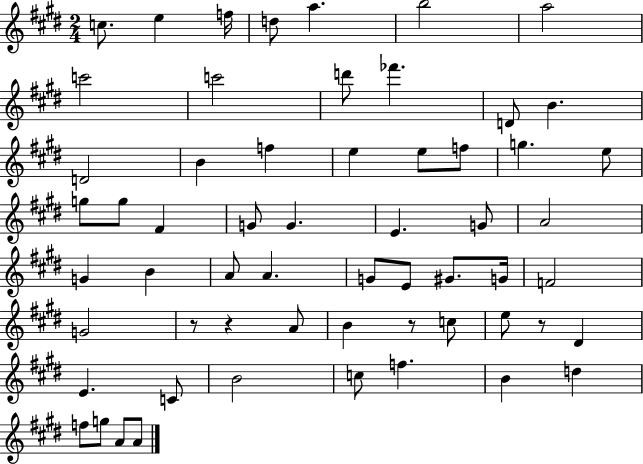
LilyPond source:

{
  \clef treble
  \numericTimeSignature
  \time 2/4
  \key e \major
  c''8. e''4 f''16 | d''8 a''4. | b''2 | a''2 | \break c'''2 | c'''2 | d'''8 fes'''4. | d'8 b'4. | \break d'2 | b'4 f''4 | e''4 e''8 f''8 | g''4. e''8 | \break g''8 g''8 fis'4 | g'8 g'4. | e'4. g'8 | a'2 | \break g'4 b'4 | a'8 a'4. | g'8 e'8 gis'8. g'16 | f'2 | \break g'2 | r8 r4 a'8 | b'4 r8 c''8 | e''8 r8 dis'4 | \break e'4. c'8 | b'2 | c''8 f''4. | b'4 d''4 | \break f''8 g''8 a'8 a'8 | \bar "|."
}